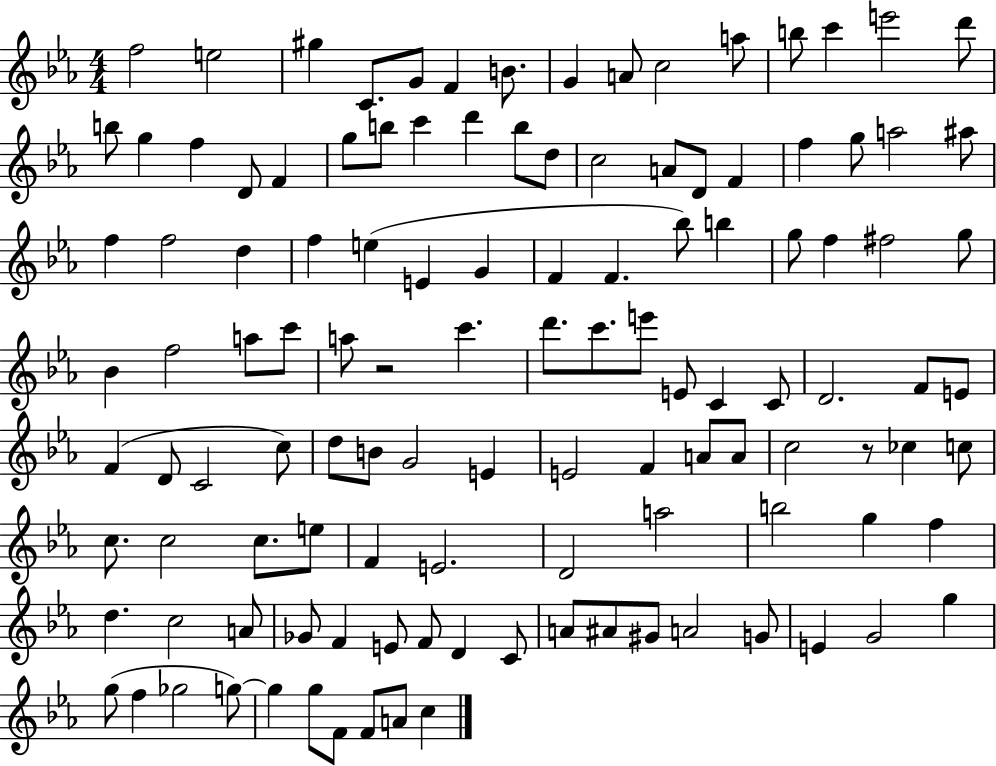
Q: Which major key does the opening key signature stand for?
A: Eb major